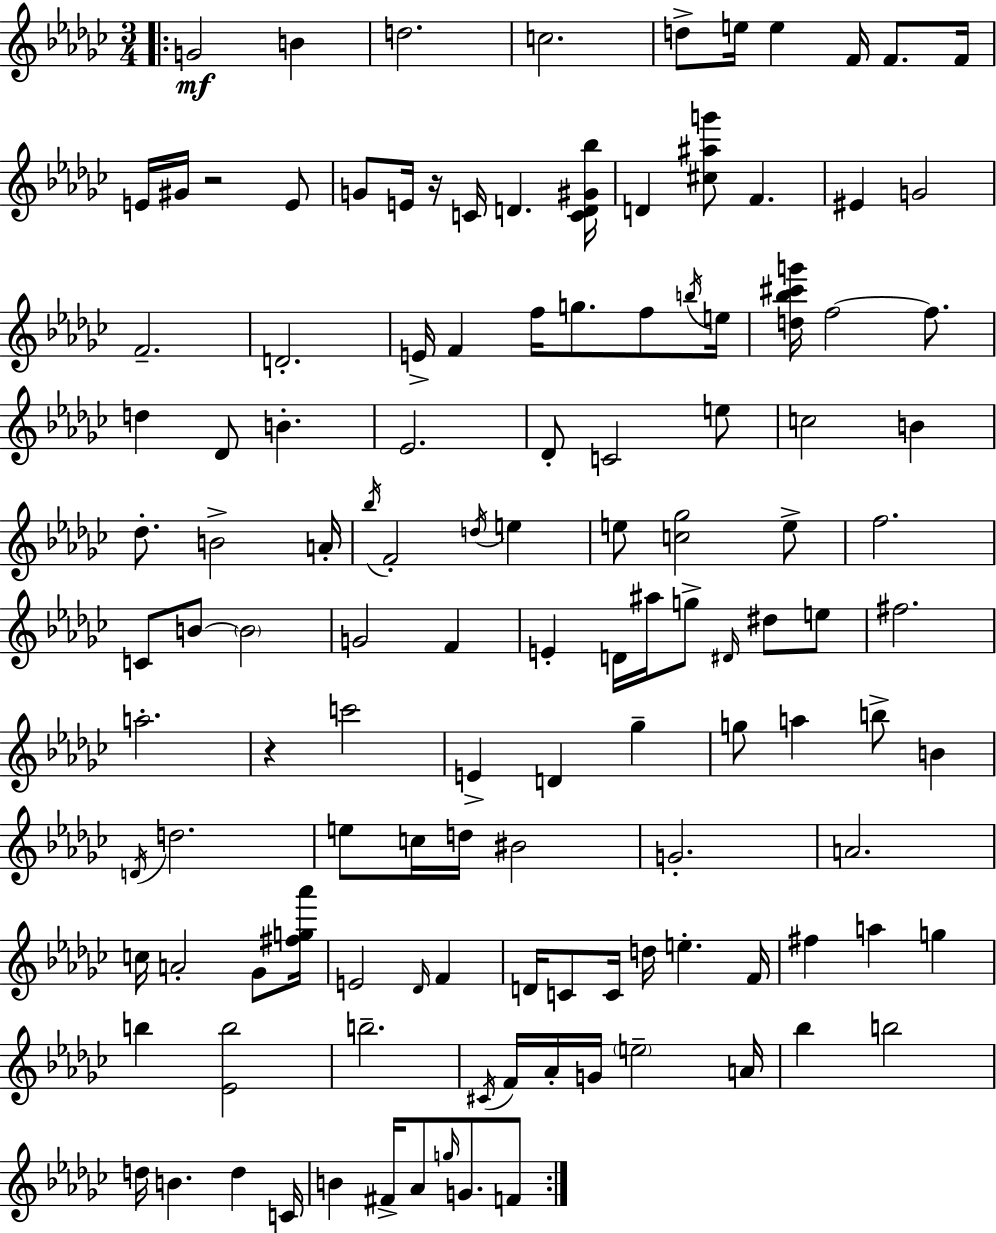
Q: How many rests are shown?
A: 3